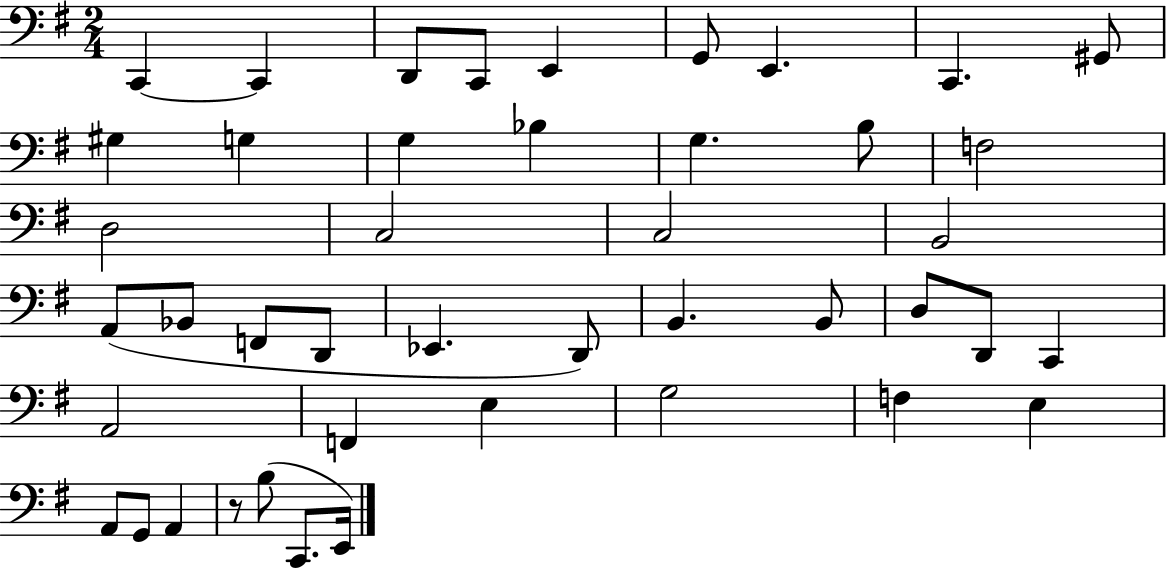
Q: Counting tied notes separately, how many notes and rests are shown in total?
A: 44